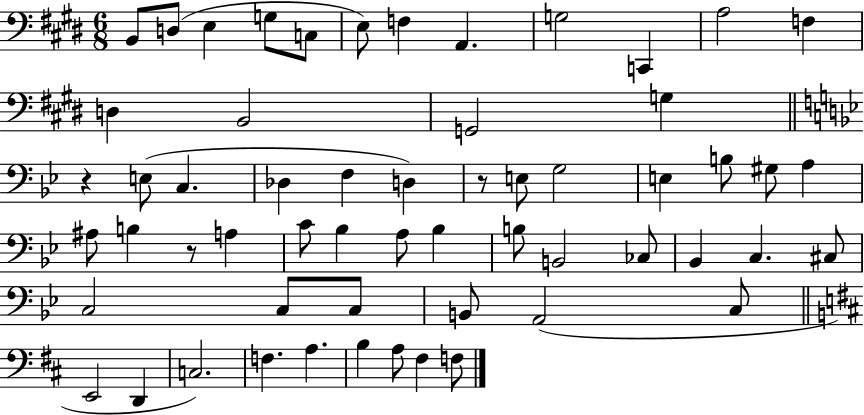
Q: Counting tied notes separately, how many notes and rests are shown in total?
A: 58